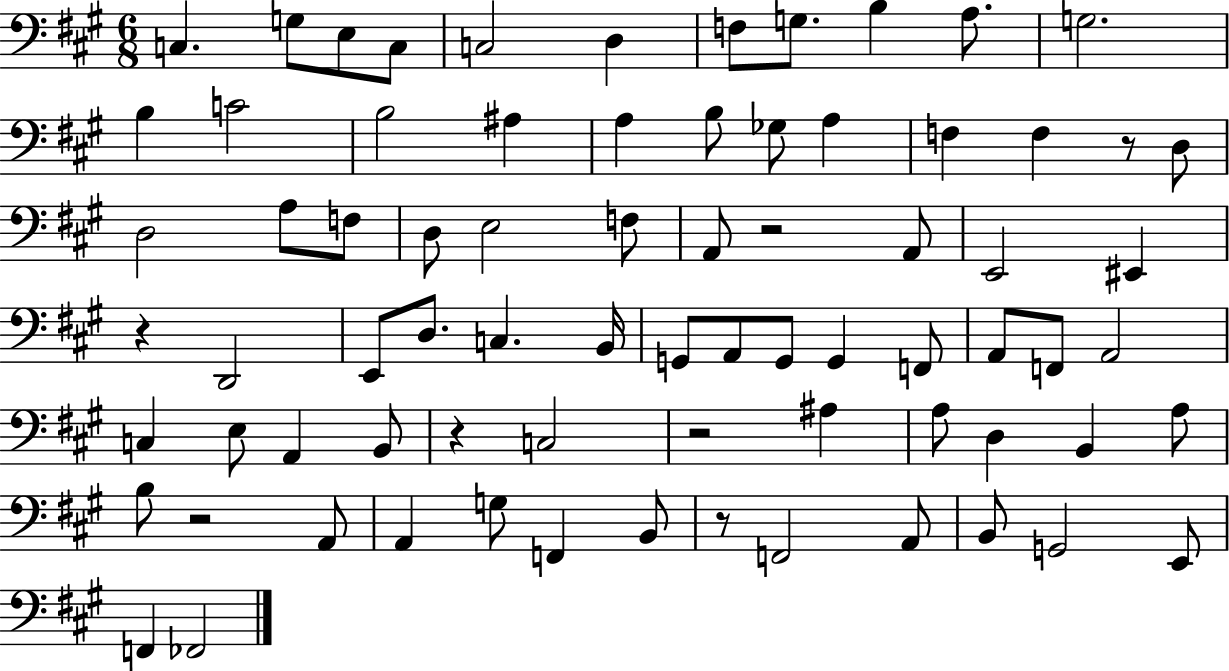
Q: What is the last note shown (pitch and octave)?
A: Fb2